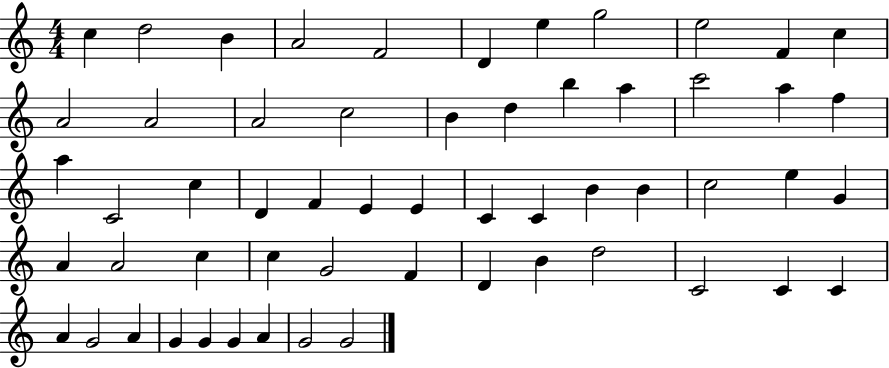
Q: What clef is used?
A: treble